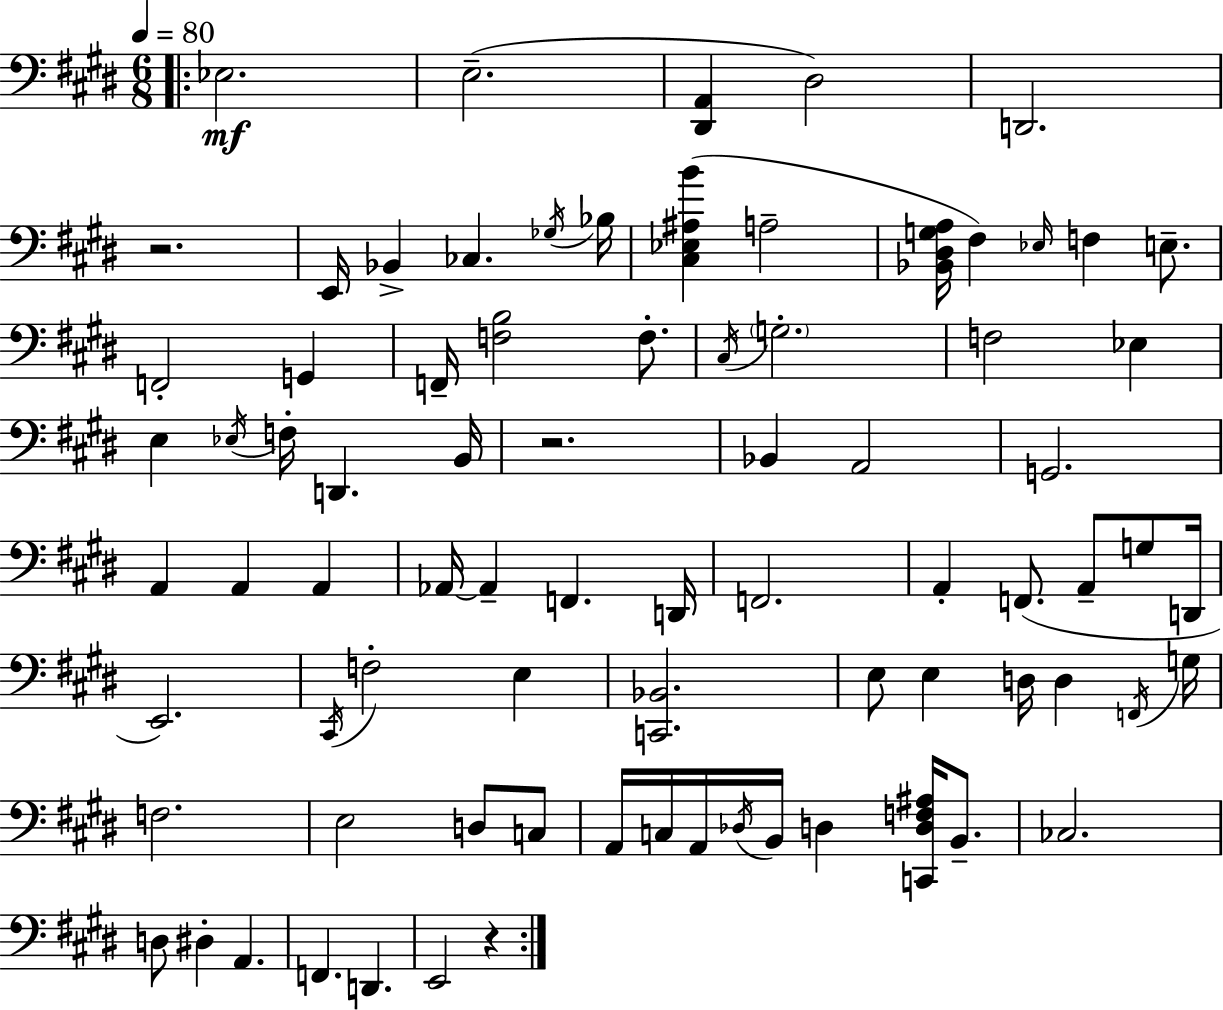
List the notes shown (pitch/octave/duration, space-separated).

Eb3/h. E3/h. [D#2,A2]/q D#3/h D2/h. R/h. E2/s Bb2/q Cb3/q. {Gb3/s} Bb3/s [C#3,Eb3,A#3,B4]/q A3/h [Bb2,D#3,G3,A3]/s F#3/q {Eb3/s} F3/q E3/e. F2/h G2/q F2/s [F3,B3]/h F3/e. {C#3/s} G3/h. F3/h Eb3/q E3/q {Eb3/s} F3/s D2/q. B2/s R/h. Bb2/q A2/h G2/h. A2/q A2/q A2/q Ab2/s Ab2/q F2/q. D2/s F2/h. A2/q F2/e. A2/e G3/e D2/s E2/h. {C#2/s} F3/h E3/q [C2,Bb2]/h. E3/e E3/q D3/s D3/q {F2/s} G3/s F3/h. E3/h D3/e C3/e A2/s C3/s A2/s {Db3/s} B2/s D3/q [C2,D3,F3,A#3]/s B2/e. Cb3/h. D3/e D#3/q A2/q. F2/q. D2/q. E2/h R/q